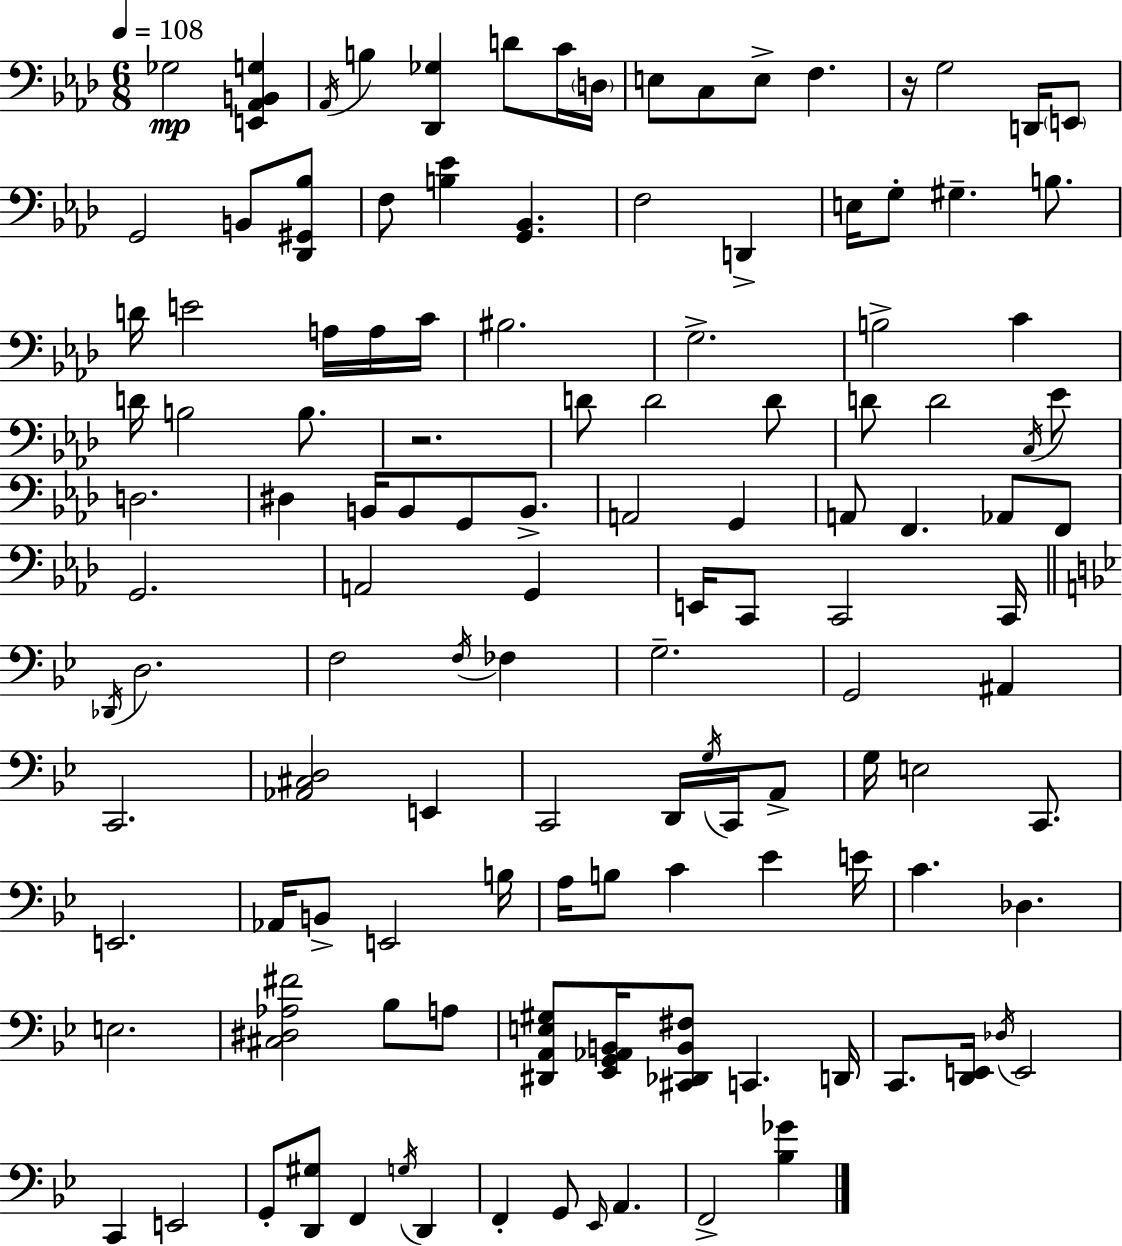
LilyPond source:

{
  \clef bass
  \numericTimeSignature
  \time 6/8
  \key aes \major
  \tempo 4 = 108
  ges2\mp <e, aes, b, g>4 | \acciaccatura { aes,16 } b4 <des, ges>4 d'8 c'16 \parenthesize d16 | e8 c8 e8-> f4. | r16 g2 d,16 \parenthesize e,8 | \break g,2 b,8 <des, gis, bes>8 | f8 <b ees'>4 <g, bes,>4. | f2 d,4-> | e16 g8-. gis4.-- b8. | \break d'16 e'2 a16 a16 c'16 | bis2. | g2.-> | b2-> c'4 | \break d'16 b2 b8. | r2. | d'8 d'2 d'8 | d'8 d'2 \acciaccatura { c16 } ees'8 | \break d2. | dis4 b,16 b,8 g,8 b,8.-> | a,2 g,4 | a,8 f,4. aes,8 f,8 | \break g,2. | a,2 g,4 | e,16 c,8 c,2 c,16 | \bar "||" \break \key bes \major \acciaccatura { des,16 } d2. | f2 \acciaccatura { f16 } fes4 | g2.-- | g,2 ais,4 | \break c,2. | <aes, cis d>2 e,4 | c,2 d,16 \acciaccatura { g16 } c,16 a,8-> | g16 e2 c,8. | \break e,2. | aes,16 b,8-> e,2 b16 | a16 b8 c'4 ees'4 e'16 | c'4. des4. | \break e2. | <cis dis aes fis'>2 bes8 a8 | <dis, a, e gis>8 <ees, g, aes, b,>16 <cis, des, b, fis>8 c,4. d,16 | c,8. <d, e,>16 \acciaccatura { des16 } e,2 | \break c,4 e,2 | g,8-. <d, gis>8 f,4 \acciaccatura { g16 } d,4 | f,4-. g,8 \grace { ees,16 } a,4. | f,2-> <bes ges'>4 | \break \bar "|."
}